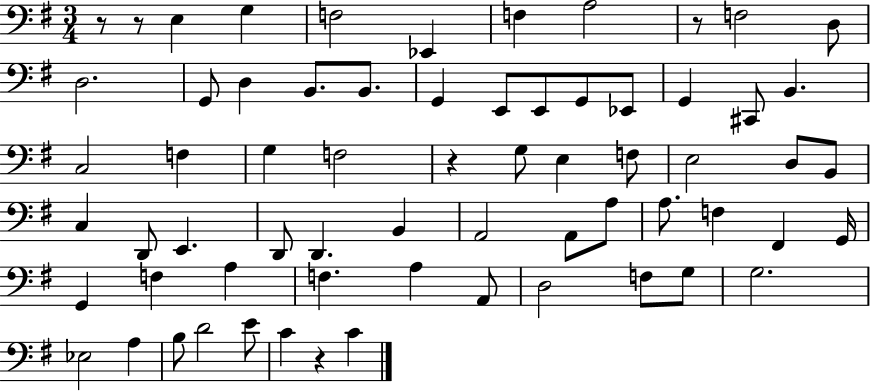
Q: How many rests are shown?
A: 5